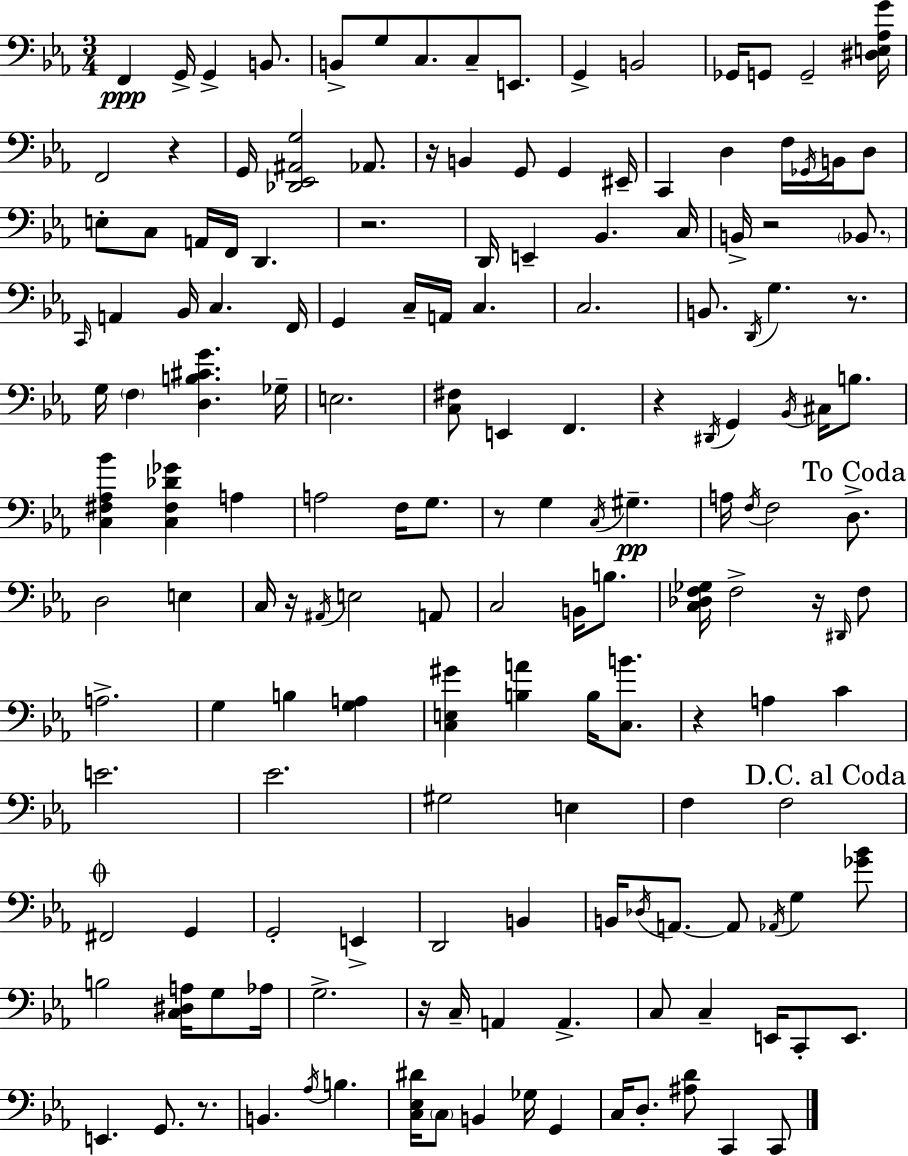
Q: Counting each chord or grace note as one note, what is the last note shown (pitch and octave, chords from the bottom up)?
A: C2